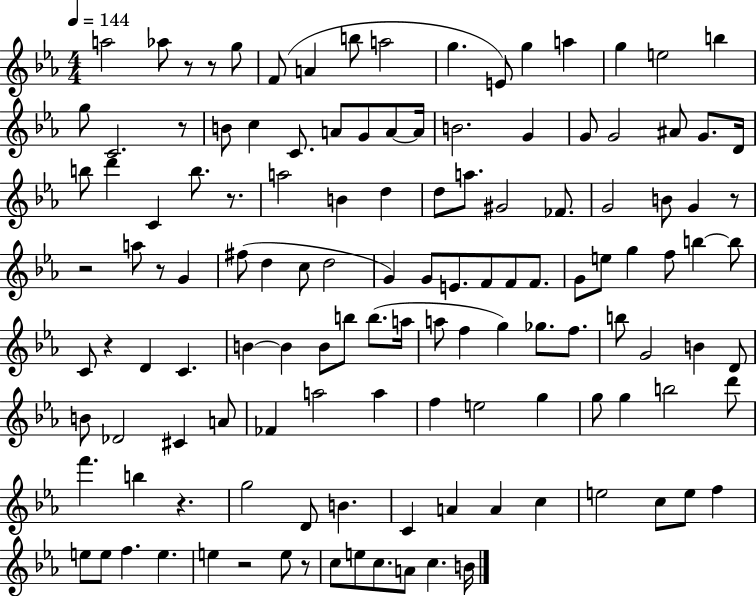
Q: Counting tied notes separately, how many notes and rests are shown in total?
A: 130